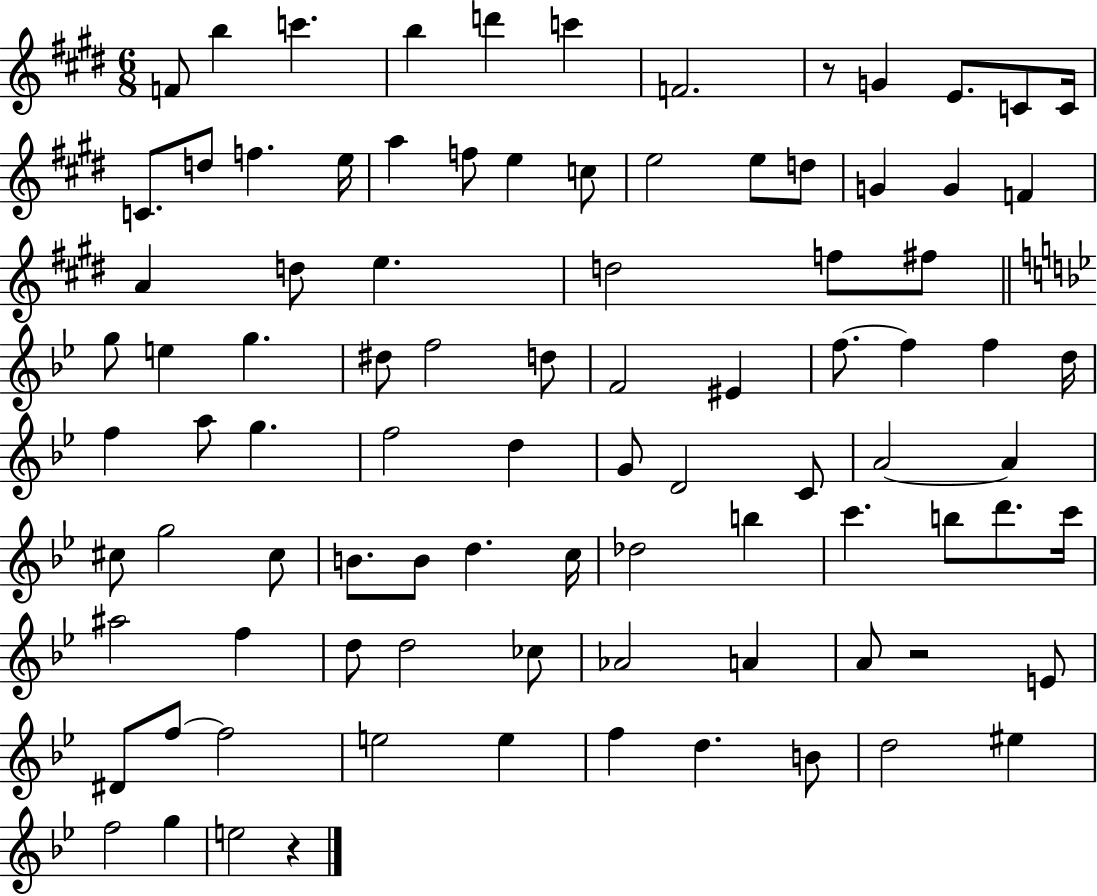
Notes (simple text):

F4/e B5/q C6/q. B5/q D6/q C6/q F4/h. R/e G4/q E4/e. C4/e C4/s C4/e. D5/e F5/q. E5/s A5/q F5/e E5/q C5/e E5/h E5/e D5/e G4/q G4/q F4/q A4/q D5/e E5/q. D5/h F5/e F#5/e G5/e E5/q G5/q. D#5/e F5/h D5/e F4/h E#4/q F5/e. F5/q F5/q D5/s F5/q A5/e G5/q. F5/h D5/q G4/e D4/h C4/e A4/h A4/q C#5/e G5/h C#5/e B4/e. B4/e D5/q. C5/s Db5/h B5/q C6/q. B5/e D6/e. C6/s A#5/h F5/q D5/e D5/h Cb5/e Ab4/h A4/q A4/e R/h E4/e D#4/e F5/e F5/h E5/h E5/q F5/q D5/q. B4/e D5/h E#5/q F5/h G5/q E5/h R/q